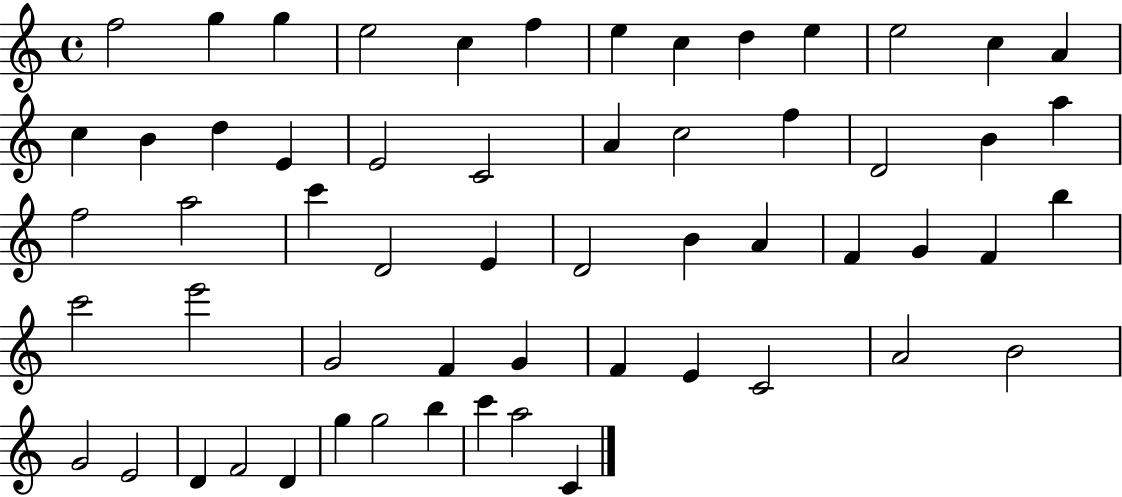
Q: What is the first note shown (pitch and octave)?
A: F5